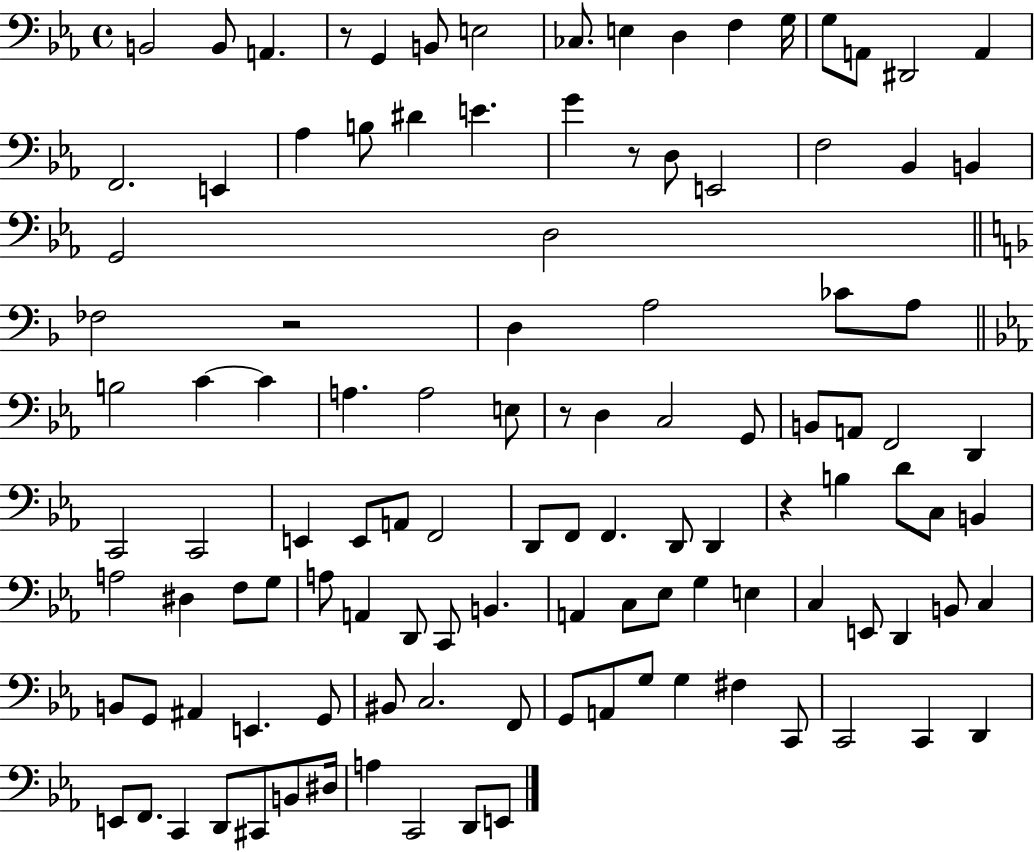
B2/h B2/e A2/q. R/e G2/q B2/e E3/h Cb3/e. E3/q D3/q F3/q G3/s G3/e A2/e D#2/h A2/q F2/h. E2/q Ab3/q B3/e D#4/q E4/q. G4/q R/e D3/e E2/h F3/h Bb2/q B2/q G2/h D3/h Fb3/h R/h D3/q A3/h Cb4/e A3/e B3/h C4/q C4/q A3/q. A3/h E3/e R/e D3/q C3/h G2/e B2/e A2/e F2/h D2/q C2/h C2/h E2/q E2/e A2/e F2/h D2/e F2/e F2/q. D2/e D2/q R/q B3/q D4/e C3/e B2/q A3/h D#3/q F3/e G3/e A3/e A2/q D2/e C2/e B2/q. A2/q C3/e Eb3/e G3/q E3/q C3/q E2/e D2/q B2/e C3/q B2/e G2/e A#2/q E2/q. G2/e B#2/e C3/h. F2/e G2/e A2/e G3/e G3/q F#3/q C2/e C2/h C2/q D2/q E2/e F2/e. C2/q D2/e C#2/e B2/e D#3/s A3/q C2/h D2/e E2/e